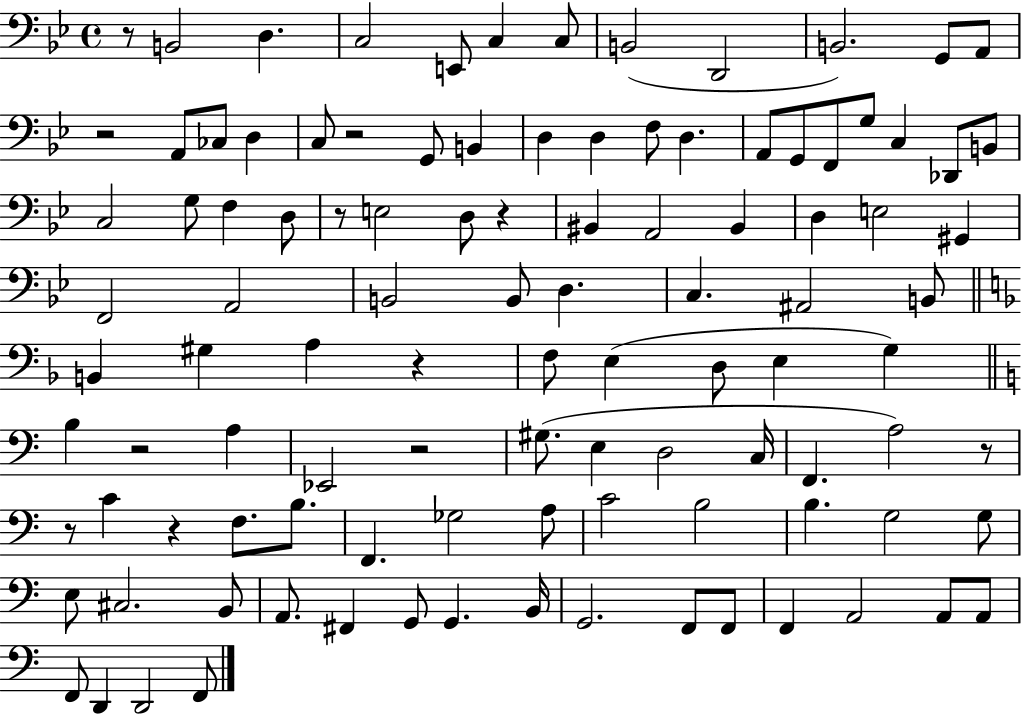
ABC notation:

X:1
T:
M:C
L:1/8
K:Bb clef=bass
z =B,,4 D,3 | C,4 =E,, C,2 C, | (=B,,4 D,,4 | =B,,6) G,, A,, |
z4 A,, _C, D,2 | C, z4 G,, =B,,2 | D,2 D,2 F, D,3 | A,, G,, F,, G, C,2 _D,, =B,, |
C,4 G, F,2 D, | z =E,4 D, z2 | ^B,,2 A,,4 ^B,,2 | D,2 =E,4 ^G,,2 |
F,,4 A,,4 | =B,,4 =B,, D,3 | C,3 ^A,,4 =B,, ||
K:F clef=bass
=B,,2 ^G,2 A,2 z2 | F, (E,2 D, E,2 G,2) ||
K:Am clef=bass
B,2 z4 A,2 | _E,,4 z4 | (^G,3/2 E,2 D,4 C,/2 | F,,3 A,4) z |
z C2 z2 F,3/2 B,3/2 | F,,3 _G,4 A, | C4 B,4 | B,3 G,4 G, |
E, ^C,6 B,, | A,,3/2 ^F,,2 G,, G,,3 B,,/2 | G,,6 F,, F,, | F,,2 A,,4 A,, A,, |
F,, D,,2 D,,4 F,, |]